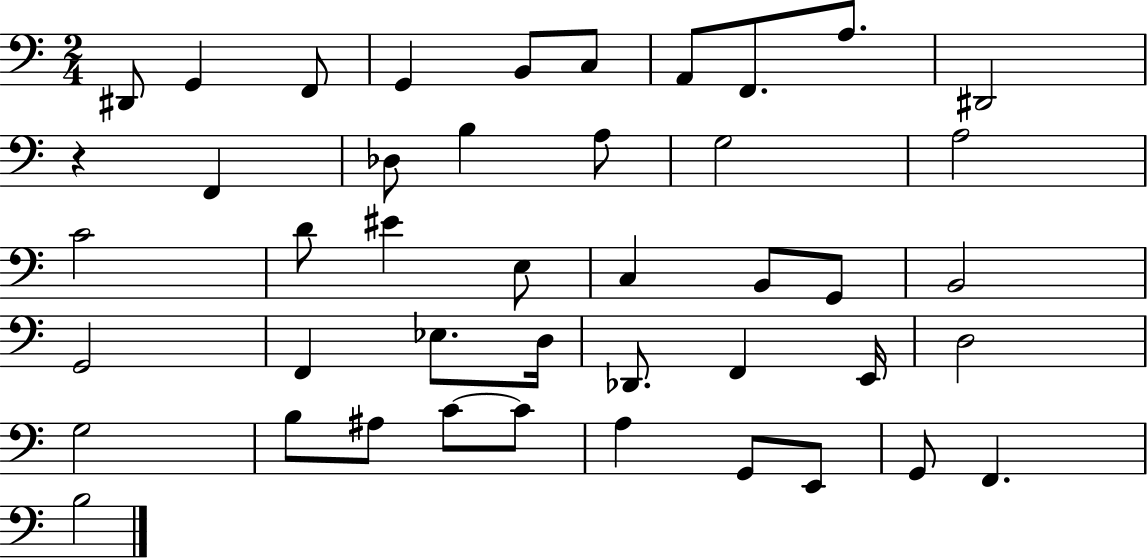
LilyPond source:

{
  \clef bass
  \numericTimeSignature
  \time 2/4
  \key c \major
  dis,8 g,4 f,8 | g,4 b,8 c8 | a,8 f,8. a8. | dis,2 | \break r4 f,4 | des8 b4 a8 | g2 | a2 | \break c'2 | d'8 eis'4 e8 | c4 b,8 g,8 | b,2 | \break g,2 | f,4 ees8. d16 | des,8. f,4 e,16 | d2 | \break g2 | b8 ais8 c'8~ c'8 | a4 g,8 e,8 | g,8 f,4. | \break b2 | \bar "|."
}